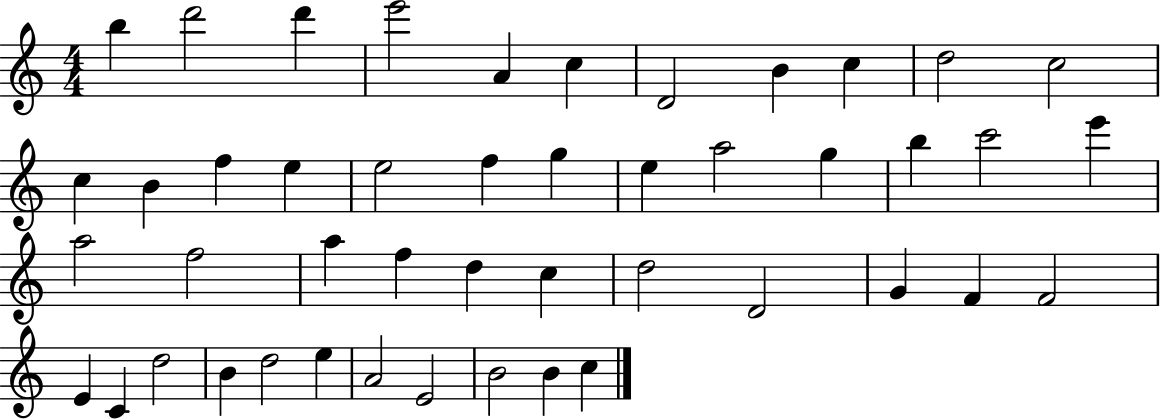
B5/q D6/h D6/q E6/h A4/q C5/q D4/h B4/q C5/q D5/h C5/h C5/q B4/q F5/q E5/q E5/h F5/q G5/q E5/q A5/h G5/q B5/q C6/h E6/q A5/h F5/h A5/q F5/q D5/q C5/q D5/h D4/h G4/q F4/q F4/h E4/q C4/q D5/h B4/q D5/h E5/q A4/h E4/h B4/h B4/q C5/q